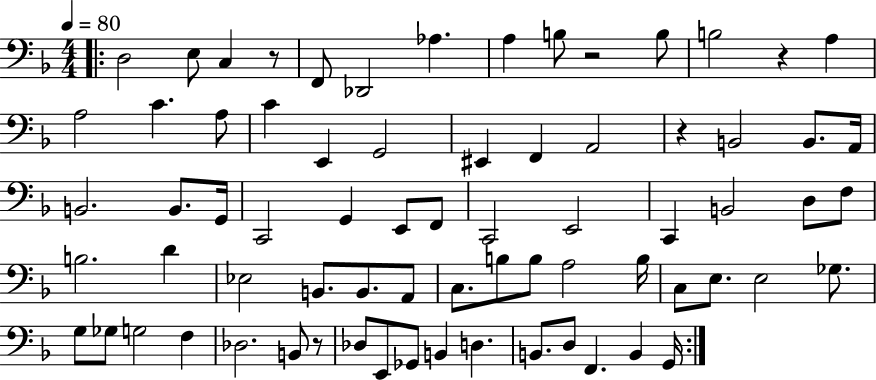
{
  \clef bass
  \numericTimeSignature
  \time 4/4
  \key f \major
  \tempo 4 = 80
  \repeat volta 2 { \bar ".|:" d2 e8 c4 r8 | f,8 des,2 aes4. | a4 b8 r2 b8 | b2 r4 a4 | \break a2 c'4. a8 | c'4 e,4 g,2 | eis,4 f,4 a,2 | r4 b,2 b,8. a,16 | \break b,2. b,8. g,16 | c,2 g,4 e,8 f,8 | c,2 e,2 | c,4 b,2 d8 f8 | \break b2. d'4 | ees2 b,8. b,8. a,8 | c8. b8 b8 a2 b16 | c8 e8. e2 ges8. | \break g8 ges8 g2 f4 | des2. b,8 r8 | des8 e,8 ges,8 b,4 d4. | b,8. d8 f,4. b,4 g,16 | \break }
}